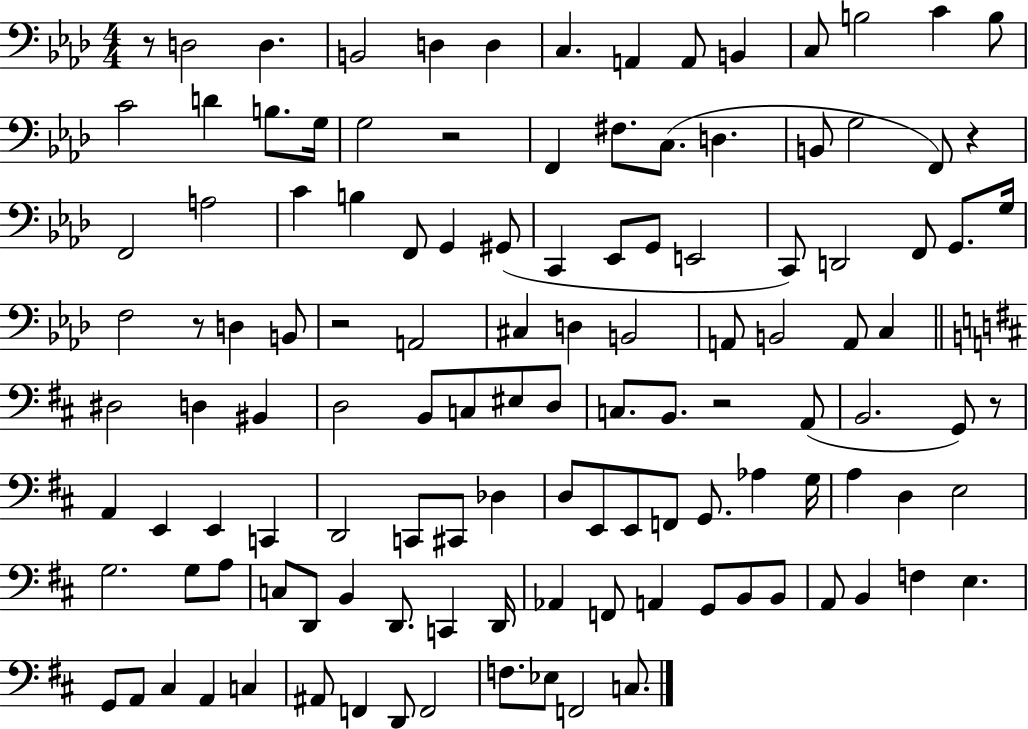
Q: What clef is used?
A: bass